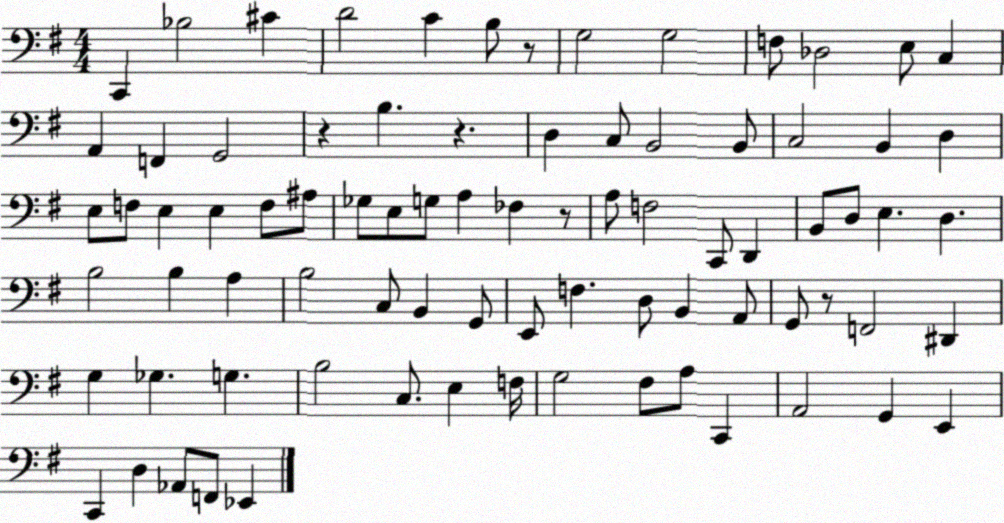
X:1
T:
M:4/4
L:1/8
K:G clef=bass
C,,2 _B,4 ^C2 | D4 C2 B, z | G,4 G,4 | =F, _D,4 E, C,2 |
A,,2 =F,,2 G,,4 | z2 B,3 z3 | D,2 C, B,,4 B,, | C,4 B,,2 D,2 |
E, =F, E,2 E,2 =F, ^A, | _G, E, =G, A,2 _F,2 z | A, =F,4 C,, D,,2 | B,, D, E,3 D,3 |
B,4 B,2 A,2 | B,4 C, B,,2 G,, | E,, =F,3 D, B,,2 A,, | G,, z =F,,4 ^D,,2 |
G,2 _G,3 =G,3 | B,4 C,3/2 E,2 =F,/2 | G,4 F, A, C,,2 | A,,4 G,,2 E,,2 |
C,,2 D,2 _A,, =F,, _E,,2 |]